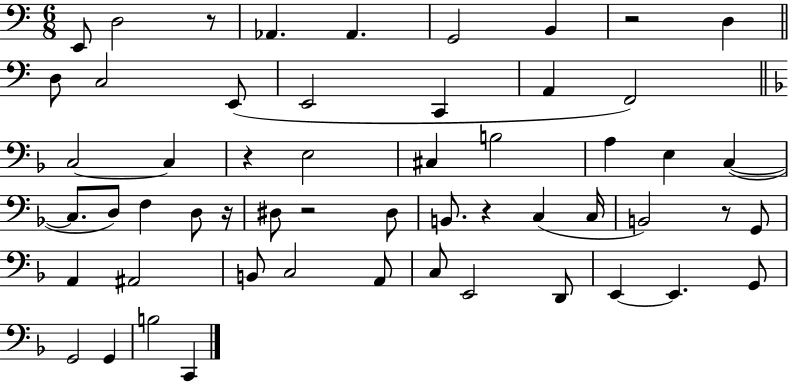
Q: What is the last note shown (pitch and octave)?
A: C2